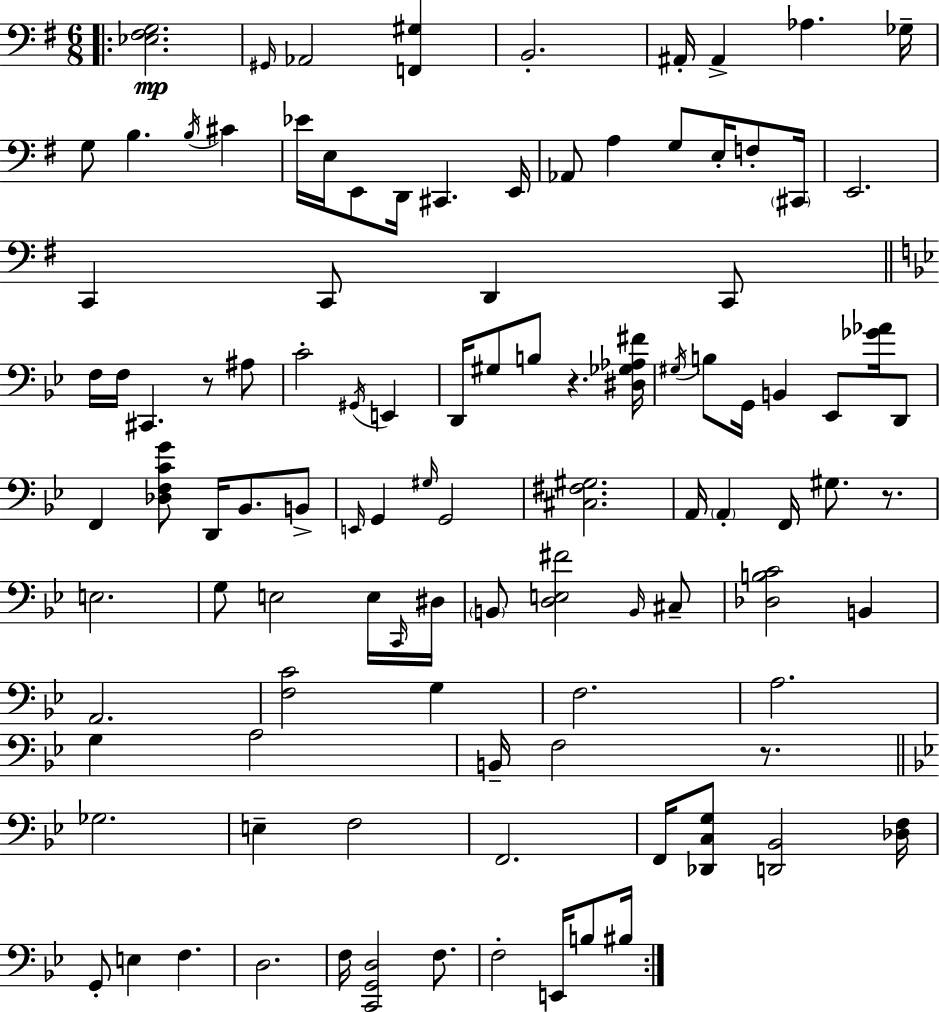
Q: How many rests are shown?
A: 4